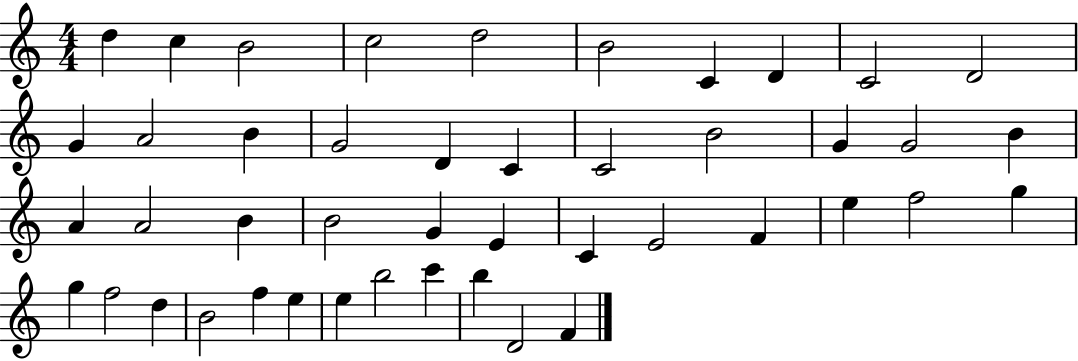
X:1
T:
M:4/4
L:1/8
K:C
d2 c2 B4 | c4 d4 | B4 C2 D2 | C4 D4 |
G2 A4 B2 | G4 D2 C2 | C4 B4 | G2 G4 B2 |
A2 A4 B2 | B4 G2 E2 | C2 E4 F2 | e2 f4 g2 |
g2 f4 d2 | B4 f2 e2 | e2 b4 c'2 | b2 D4 F2 |]